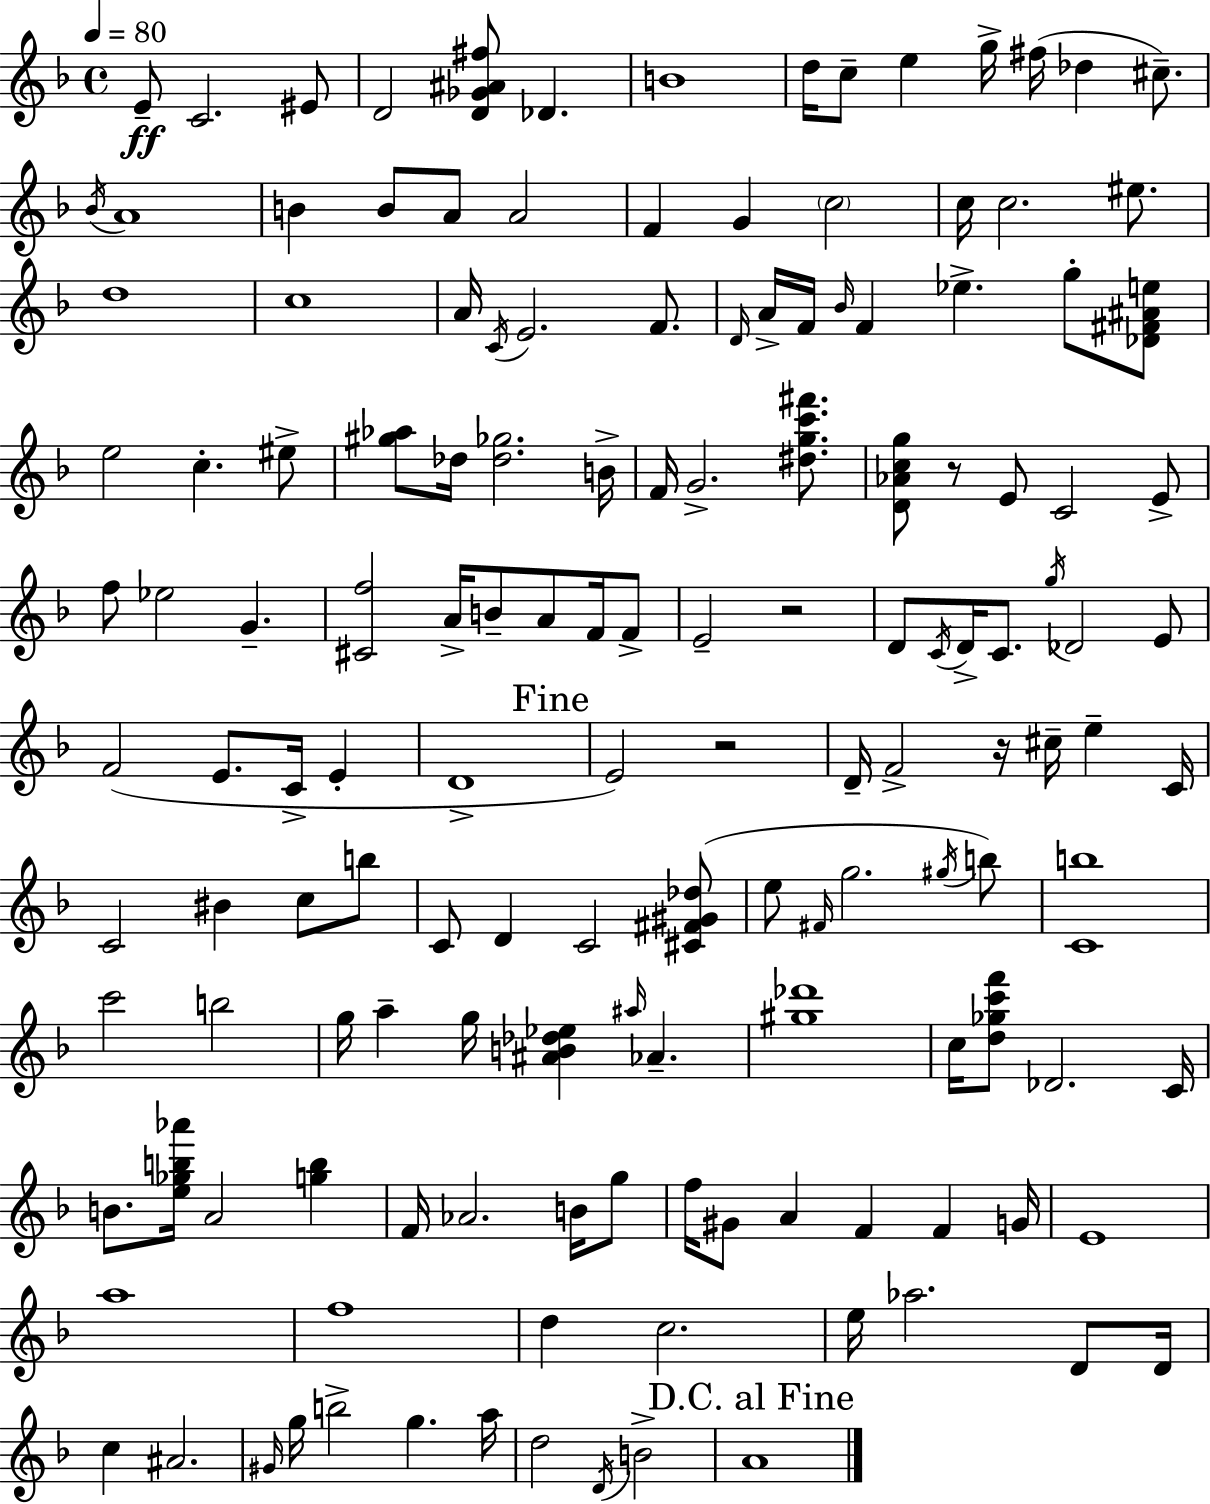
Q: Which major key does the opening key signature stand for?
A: F major